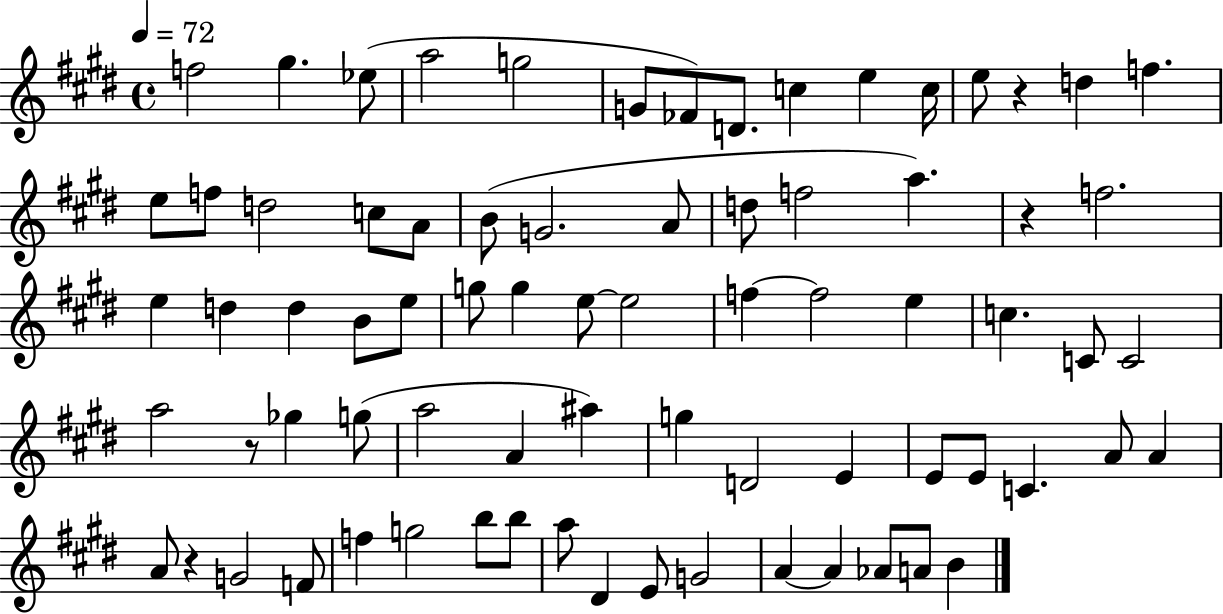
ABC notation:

X:1
T:
M:C
L:1/8
Q:1/4=72
K:E
=f4 g3 (_e | a4 =g4 | =G _F) =D3/2 =c2 e2 =c/2 | e z2 =d2 =f3 |
e =f =d4 =c A | (B =G6 A | =d =f4 a3) | z2 =f6 |
e2 =d2 =d2 B e | =g =g2 e- e4 | =f2- =f4 e2 | =c3 =C =C4 |
a4 z _g2 (=g | a4 A2 ^a2) | =g2 =D4 E2 | E E =C3 A A2 |
A z2 =G4 =F | =f2 =g4 b b | a D2 E =G4 | A2- A2 _A =A B2 |]